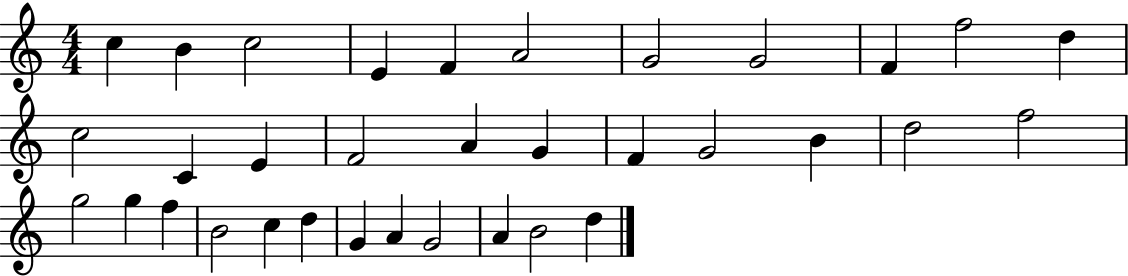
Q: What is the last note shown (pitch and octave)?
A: D5